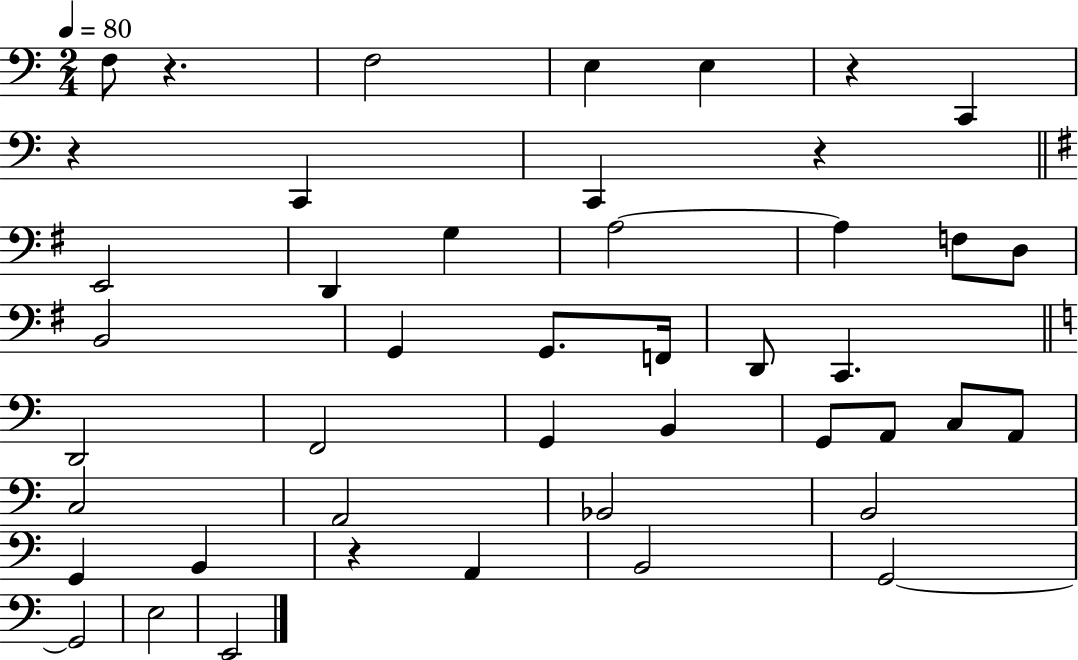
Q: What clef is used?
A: bass